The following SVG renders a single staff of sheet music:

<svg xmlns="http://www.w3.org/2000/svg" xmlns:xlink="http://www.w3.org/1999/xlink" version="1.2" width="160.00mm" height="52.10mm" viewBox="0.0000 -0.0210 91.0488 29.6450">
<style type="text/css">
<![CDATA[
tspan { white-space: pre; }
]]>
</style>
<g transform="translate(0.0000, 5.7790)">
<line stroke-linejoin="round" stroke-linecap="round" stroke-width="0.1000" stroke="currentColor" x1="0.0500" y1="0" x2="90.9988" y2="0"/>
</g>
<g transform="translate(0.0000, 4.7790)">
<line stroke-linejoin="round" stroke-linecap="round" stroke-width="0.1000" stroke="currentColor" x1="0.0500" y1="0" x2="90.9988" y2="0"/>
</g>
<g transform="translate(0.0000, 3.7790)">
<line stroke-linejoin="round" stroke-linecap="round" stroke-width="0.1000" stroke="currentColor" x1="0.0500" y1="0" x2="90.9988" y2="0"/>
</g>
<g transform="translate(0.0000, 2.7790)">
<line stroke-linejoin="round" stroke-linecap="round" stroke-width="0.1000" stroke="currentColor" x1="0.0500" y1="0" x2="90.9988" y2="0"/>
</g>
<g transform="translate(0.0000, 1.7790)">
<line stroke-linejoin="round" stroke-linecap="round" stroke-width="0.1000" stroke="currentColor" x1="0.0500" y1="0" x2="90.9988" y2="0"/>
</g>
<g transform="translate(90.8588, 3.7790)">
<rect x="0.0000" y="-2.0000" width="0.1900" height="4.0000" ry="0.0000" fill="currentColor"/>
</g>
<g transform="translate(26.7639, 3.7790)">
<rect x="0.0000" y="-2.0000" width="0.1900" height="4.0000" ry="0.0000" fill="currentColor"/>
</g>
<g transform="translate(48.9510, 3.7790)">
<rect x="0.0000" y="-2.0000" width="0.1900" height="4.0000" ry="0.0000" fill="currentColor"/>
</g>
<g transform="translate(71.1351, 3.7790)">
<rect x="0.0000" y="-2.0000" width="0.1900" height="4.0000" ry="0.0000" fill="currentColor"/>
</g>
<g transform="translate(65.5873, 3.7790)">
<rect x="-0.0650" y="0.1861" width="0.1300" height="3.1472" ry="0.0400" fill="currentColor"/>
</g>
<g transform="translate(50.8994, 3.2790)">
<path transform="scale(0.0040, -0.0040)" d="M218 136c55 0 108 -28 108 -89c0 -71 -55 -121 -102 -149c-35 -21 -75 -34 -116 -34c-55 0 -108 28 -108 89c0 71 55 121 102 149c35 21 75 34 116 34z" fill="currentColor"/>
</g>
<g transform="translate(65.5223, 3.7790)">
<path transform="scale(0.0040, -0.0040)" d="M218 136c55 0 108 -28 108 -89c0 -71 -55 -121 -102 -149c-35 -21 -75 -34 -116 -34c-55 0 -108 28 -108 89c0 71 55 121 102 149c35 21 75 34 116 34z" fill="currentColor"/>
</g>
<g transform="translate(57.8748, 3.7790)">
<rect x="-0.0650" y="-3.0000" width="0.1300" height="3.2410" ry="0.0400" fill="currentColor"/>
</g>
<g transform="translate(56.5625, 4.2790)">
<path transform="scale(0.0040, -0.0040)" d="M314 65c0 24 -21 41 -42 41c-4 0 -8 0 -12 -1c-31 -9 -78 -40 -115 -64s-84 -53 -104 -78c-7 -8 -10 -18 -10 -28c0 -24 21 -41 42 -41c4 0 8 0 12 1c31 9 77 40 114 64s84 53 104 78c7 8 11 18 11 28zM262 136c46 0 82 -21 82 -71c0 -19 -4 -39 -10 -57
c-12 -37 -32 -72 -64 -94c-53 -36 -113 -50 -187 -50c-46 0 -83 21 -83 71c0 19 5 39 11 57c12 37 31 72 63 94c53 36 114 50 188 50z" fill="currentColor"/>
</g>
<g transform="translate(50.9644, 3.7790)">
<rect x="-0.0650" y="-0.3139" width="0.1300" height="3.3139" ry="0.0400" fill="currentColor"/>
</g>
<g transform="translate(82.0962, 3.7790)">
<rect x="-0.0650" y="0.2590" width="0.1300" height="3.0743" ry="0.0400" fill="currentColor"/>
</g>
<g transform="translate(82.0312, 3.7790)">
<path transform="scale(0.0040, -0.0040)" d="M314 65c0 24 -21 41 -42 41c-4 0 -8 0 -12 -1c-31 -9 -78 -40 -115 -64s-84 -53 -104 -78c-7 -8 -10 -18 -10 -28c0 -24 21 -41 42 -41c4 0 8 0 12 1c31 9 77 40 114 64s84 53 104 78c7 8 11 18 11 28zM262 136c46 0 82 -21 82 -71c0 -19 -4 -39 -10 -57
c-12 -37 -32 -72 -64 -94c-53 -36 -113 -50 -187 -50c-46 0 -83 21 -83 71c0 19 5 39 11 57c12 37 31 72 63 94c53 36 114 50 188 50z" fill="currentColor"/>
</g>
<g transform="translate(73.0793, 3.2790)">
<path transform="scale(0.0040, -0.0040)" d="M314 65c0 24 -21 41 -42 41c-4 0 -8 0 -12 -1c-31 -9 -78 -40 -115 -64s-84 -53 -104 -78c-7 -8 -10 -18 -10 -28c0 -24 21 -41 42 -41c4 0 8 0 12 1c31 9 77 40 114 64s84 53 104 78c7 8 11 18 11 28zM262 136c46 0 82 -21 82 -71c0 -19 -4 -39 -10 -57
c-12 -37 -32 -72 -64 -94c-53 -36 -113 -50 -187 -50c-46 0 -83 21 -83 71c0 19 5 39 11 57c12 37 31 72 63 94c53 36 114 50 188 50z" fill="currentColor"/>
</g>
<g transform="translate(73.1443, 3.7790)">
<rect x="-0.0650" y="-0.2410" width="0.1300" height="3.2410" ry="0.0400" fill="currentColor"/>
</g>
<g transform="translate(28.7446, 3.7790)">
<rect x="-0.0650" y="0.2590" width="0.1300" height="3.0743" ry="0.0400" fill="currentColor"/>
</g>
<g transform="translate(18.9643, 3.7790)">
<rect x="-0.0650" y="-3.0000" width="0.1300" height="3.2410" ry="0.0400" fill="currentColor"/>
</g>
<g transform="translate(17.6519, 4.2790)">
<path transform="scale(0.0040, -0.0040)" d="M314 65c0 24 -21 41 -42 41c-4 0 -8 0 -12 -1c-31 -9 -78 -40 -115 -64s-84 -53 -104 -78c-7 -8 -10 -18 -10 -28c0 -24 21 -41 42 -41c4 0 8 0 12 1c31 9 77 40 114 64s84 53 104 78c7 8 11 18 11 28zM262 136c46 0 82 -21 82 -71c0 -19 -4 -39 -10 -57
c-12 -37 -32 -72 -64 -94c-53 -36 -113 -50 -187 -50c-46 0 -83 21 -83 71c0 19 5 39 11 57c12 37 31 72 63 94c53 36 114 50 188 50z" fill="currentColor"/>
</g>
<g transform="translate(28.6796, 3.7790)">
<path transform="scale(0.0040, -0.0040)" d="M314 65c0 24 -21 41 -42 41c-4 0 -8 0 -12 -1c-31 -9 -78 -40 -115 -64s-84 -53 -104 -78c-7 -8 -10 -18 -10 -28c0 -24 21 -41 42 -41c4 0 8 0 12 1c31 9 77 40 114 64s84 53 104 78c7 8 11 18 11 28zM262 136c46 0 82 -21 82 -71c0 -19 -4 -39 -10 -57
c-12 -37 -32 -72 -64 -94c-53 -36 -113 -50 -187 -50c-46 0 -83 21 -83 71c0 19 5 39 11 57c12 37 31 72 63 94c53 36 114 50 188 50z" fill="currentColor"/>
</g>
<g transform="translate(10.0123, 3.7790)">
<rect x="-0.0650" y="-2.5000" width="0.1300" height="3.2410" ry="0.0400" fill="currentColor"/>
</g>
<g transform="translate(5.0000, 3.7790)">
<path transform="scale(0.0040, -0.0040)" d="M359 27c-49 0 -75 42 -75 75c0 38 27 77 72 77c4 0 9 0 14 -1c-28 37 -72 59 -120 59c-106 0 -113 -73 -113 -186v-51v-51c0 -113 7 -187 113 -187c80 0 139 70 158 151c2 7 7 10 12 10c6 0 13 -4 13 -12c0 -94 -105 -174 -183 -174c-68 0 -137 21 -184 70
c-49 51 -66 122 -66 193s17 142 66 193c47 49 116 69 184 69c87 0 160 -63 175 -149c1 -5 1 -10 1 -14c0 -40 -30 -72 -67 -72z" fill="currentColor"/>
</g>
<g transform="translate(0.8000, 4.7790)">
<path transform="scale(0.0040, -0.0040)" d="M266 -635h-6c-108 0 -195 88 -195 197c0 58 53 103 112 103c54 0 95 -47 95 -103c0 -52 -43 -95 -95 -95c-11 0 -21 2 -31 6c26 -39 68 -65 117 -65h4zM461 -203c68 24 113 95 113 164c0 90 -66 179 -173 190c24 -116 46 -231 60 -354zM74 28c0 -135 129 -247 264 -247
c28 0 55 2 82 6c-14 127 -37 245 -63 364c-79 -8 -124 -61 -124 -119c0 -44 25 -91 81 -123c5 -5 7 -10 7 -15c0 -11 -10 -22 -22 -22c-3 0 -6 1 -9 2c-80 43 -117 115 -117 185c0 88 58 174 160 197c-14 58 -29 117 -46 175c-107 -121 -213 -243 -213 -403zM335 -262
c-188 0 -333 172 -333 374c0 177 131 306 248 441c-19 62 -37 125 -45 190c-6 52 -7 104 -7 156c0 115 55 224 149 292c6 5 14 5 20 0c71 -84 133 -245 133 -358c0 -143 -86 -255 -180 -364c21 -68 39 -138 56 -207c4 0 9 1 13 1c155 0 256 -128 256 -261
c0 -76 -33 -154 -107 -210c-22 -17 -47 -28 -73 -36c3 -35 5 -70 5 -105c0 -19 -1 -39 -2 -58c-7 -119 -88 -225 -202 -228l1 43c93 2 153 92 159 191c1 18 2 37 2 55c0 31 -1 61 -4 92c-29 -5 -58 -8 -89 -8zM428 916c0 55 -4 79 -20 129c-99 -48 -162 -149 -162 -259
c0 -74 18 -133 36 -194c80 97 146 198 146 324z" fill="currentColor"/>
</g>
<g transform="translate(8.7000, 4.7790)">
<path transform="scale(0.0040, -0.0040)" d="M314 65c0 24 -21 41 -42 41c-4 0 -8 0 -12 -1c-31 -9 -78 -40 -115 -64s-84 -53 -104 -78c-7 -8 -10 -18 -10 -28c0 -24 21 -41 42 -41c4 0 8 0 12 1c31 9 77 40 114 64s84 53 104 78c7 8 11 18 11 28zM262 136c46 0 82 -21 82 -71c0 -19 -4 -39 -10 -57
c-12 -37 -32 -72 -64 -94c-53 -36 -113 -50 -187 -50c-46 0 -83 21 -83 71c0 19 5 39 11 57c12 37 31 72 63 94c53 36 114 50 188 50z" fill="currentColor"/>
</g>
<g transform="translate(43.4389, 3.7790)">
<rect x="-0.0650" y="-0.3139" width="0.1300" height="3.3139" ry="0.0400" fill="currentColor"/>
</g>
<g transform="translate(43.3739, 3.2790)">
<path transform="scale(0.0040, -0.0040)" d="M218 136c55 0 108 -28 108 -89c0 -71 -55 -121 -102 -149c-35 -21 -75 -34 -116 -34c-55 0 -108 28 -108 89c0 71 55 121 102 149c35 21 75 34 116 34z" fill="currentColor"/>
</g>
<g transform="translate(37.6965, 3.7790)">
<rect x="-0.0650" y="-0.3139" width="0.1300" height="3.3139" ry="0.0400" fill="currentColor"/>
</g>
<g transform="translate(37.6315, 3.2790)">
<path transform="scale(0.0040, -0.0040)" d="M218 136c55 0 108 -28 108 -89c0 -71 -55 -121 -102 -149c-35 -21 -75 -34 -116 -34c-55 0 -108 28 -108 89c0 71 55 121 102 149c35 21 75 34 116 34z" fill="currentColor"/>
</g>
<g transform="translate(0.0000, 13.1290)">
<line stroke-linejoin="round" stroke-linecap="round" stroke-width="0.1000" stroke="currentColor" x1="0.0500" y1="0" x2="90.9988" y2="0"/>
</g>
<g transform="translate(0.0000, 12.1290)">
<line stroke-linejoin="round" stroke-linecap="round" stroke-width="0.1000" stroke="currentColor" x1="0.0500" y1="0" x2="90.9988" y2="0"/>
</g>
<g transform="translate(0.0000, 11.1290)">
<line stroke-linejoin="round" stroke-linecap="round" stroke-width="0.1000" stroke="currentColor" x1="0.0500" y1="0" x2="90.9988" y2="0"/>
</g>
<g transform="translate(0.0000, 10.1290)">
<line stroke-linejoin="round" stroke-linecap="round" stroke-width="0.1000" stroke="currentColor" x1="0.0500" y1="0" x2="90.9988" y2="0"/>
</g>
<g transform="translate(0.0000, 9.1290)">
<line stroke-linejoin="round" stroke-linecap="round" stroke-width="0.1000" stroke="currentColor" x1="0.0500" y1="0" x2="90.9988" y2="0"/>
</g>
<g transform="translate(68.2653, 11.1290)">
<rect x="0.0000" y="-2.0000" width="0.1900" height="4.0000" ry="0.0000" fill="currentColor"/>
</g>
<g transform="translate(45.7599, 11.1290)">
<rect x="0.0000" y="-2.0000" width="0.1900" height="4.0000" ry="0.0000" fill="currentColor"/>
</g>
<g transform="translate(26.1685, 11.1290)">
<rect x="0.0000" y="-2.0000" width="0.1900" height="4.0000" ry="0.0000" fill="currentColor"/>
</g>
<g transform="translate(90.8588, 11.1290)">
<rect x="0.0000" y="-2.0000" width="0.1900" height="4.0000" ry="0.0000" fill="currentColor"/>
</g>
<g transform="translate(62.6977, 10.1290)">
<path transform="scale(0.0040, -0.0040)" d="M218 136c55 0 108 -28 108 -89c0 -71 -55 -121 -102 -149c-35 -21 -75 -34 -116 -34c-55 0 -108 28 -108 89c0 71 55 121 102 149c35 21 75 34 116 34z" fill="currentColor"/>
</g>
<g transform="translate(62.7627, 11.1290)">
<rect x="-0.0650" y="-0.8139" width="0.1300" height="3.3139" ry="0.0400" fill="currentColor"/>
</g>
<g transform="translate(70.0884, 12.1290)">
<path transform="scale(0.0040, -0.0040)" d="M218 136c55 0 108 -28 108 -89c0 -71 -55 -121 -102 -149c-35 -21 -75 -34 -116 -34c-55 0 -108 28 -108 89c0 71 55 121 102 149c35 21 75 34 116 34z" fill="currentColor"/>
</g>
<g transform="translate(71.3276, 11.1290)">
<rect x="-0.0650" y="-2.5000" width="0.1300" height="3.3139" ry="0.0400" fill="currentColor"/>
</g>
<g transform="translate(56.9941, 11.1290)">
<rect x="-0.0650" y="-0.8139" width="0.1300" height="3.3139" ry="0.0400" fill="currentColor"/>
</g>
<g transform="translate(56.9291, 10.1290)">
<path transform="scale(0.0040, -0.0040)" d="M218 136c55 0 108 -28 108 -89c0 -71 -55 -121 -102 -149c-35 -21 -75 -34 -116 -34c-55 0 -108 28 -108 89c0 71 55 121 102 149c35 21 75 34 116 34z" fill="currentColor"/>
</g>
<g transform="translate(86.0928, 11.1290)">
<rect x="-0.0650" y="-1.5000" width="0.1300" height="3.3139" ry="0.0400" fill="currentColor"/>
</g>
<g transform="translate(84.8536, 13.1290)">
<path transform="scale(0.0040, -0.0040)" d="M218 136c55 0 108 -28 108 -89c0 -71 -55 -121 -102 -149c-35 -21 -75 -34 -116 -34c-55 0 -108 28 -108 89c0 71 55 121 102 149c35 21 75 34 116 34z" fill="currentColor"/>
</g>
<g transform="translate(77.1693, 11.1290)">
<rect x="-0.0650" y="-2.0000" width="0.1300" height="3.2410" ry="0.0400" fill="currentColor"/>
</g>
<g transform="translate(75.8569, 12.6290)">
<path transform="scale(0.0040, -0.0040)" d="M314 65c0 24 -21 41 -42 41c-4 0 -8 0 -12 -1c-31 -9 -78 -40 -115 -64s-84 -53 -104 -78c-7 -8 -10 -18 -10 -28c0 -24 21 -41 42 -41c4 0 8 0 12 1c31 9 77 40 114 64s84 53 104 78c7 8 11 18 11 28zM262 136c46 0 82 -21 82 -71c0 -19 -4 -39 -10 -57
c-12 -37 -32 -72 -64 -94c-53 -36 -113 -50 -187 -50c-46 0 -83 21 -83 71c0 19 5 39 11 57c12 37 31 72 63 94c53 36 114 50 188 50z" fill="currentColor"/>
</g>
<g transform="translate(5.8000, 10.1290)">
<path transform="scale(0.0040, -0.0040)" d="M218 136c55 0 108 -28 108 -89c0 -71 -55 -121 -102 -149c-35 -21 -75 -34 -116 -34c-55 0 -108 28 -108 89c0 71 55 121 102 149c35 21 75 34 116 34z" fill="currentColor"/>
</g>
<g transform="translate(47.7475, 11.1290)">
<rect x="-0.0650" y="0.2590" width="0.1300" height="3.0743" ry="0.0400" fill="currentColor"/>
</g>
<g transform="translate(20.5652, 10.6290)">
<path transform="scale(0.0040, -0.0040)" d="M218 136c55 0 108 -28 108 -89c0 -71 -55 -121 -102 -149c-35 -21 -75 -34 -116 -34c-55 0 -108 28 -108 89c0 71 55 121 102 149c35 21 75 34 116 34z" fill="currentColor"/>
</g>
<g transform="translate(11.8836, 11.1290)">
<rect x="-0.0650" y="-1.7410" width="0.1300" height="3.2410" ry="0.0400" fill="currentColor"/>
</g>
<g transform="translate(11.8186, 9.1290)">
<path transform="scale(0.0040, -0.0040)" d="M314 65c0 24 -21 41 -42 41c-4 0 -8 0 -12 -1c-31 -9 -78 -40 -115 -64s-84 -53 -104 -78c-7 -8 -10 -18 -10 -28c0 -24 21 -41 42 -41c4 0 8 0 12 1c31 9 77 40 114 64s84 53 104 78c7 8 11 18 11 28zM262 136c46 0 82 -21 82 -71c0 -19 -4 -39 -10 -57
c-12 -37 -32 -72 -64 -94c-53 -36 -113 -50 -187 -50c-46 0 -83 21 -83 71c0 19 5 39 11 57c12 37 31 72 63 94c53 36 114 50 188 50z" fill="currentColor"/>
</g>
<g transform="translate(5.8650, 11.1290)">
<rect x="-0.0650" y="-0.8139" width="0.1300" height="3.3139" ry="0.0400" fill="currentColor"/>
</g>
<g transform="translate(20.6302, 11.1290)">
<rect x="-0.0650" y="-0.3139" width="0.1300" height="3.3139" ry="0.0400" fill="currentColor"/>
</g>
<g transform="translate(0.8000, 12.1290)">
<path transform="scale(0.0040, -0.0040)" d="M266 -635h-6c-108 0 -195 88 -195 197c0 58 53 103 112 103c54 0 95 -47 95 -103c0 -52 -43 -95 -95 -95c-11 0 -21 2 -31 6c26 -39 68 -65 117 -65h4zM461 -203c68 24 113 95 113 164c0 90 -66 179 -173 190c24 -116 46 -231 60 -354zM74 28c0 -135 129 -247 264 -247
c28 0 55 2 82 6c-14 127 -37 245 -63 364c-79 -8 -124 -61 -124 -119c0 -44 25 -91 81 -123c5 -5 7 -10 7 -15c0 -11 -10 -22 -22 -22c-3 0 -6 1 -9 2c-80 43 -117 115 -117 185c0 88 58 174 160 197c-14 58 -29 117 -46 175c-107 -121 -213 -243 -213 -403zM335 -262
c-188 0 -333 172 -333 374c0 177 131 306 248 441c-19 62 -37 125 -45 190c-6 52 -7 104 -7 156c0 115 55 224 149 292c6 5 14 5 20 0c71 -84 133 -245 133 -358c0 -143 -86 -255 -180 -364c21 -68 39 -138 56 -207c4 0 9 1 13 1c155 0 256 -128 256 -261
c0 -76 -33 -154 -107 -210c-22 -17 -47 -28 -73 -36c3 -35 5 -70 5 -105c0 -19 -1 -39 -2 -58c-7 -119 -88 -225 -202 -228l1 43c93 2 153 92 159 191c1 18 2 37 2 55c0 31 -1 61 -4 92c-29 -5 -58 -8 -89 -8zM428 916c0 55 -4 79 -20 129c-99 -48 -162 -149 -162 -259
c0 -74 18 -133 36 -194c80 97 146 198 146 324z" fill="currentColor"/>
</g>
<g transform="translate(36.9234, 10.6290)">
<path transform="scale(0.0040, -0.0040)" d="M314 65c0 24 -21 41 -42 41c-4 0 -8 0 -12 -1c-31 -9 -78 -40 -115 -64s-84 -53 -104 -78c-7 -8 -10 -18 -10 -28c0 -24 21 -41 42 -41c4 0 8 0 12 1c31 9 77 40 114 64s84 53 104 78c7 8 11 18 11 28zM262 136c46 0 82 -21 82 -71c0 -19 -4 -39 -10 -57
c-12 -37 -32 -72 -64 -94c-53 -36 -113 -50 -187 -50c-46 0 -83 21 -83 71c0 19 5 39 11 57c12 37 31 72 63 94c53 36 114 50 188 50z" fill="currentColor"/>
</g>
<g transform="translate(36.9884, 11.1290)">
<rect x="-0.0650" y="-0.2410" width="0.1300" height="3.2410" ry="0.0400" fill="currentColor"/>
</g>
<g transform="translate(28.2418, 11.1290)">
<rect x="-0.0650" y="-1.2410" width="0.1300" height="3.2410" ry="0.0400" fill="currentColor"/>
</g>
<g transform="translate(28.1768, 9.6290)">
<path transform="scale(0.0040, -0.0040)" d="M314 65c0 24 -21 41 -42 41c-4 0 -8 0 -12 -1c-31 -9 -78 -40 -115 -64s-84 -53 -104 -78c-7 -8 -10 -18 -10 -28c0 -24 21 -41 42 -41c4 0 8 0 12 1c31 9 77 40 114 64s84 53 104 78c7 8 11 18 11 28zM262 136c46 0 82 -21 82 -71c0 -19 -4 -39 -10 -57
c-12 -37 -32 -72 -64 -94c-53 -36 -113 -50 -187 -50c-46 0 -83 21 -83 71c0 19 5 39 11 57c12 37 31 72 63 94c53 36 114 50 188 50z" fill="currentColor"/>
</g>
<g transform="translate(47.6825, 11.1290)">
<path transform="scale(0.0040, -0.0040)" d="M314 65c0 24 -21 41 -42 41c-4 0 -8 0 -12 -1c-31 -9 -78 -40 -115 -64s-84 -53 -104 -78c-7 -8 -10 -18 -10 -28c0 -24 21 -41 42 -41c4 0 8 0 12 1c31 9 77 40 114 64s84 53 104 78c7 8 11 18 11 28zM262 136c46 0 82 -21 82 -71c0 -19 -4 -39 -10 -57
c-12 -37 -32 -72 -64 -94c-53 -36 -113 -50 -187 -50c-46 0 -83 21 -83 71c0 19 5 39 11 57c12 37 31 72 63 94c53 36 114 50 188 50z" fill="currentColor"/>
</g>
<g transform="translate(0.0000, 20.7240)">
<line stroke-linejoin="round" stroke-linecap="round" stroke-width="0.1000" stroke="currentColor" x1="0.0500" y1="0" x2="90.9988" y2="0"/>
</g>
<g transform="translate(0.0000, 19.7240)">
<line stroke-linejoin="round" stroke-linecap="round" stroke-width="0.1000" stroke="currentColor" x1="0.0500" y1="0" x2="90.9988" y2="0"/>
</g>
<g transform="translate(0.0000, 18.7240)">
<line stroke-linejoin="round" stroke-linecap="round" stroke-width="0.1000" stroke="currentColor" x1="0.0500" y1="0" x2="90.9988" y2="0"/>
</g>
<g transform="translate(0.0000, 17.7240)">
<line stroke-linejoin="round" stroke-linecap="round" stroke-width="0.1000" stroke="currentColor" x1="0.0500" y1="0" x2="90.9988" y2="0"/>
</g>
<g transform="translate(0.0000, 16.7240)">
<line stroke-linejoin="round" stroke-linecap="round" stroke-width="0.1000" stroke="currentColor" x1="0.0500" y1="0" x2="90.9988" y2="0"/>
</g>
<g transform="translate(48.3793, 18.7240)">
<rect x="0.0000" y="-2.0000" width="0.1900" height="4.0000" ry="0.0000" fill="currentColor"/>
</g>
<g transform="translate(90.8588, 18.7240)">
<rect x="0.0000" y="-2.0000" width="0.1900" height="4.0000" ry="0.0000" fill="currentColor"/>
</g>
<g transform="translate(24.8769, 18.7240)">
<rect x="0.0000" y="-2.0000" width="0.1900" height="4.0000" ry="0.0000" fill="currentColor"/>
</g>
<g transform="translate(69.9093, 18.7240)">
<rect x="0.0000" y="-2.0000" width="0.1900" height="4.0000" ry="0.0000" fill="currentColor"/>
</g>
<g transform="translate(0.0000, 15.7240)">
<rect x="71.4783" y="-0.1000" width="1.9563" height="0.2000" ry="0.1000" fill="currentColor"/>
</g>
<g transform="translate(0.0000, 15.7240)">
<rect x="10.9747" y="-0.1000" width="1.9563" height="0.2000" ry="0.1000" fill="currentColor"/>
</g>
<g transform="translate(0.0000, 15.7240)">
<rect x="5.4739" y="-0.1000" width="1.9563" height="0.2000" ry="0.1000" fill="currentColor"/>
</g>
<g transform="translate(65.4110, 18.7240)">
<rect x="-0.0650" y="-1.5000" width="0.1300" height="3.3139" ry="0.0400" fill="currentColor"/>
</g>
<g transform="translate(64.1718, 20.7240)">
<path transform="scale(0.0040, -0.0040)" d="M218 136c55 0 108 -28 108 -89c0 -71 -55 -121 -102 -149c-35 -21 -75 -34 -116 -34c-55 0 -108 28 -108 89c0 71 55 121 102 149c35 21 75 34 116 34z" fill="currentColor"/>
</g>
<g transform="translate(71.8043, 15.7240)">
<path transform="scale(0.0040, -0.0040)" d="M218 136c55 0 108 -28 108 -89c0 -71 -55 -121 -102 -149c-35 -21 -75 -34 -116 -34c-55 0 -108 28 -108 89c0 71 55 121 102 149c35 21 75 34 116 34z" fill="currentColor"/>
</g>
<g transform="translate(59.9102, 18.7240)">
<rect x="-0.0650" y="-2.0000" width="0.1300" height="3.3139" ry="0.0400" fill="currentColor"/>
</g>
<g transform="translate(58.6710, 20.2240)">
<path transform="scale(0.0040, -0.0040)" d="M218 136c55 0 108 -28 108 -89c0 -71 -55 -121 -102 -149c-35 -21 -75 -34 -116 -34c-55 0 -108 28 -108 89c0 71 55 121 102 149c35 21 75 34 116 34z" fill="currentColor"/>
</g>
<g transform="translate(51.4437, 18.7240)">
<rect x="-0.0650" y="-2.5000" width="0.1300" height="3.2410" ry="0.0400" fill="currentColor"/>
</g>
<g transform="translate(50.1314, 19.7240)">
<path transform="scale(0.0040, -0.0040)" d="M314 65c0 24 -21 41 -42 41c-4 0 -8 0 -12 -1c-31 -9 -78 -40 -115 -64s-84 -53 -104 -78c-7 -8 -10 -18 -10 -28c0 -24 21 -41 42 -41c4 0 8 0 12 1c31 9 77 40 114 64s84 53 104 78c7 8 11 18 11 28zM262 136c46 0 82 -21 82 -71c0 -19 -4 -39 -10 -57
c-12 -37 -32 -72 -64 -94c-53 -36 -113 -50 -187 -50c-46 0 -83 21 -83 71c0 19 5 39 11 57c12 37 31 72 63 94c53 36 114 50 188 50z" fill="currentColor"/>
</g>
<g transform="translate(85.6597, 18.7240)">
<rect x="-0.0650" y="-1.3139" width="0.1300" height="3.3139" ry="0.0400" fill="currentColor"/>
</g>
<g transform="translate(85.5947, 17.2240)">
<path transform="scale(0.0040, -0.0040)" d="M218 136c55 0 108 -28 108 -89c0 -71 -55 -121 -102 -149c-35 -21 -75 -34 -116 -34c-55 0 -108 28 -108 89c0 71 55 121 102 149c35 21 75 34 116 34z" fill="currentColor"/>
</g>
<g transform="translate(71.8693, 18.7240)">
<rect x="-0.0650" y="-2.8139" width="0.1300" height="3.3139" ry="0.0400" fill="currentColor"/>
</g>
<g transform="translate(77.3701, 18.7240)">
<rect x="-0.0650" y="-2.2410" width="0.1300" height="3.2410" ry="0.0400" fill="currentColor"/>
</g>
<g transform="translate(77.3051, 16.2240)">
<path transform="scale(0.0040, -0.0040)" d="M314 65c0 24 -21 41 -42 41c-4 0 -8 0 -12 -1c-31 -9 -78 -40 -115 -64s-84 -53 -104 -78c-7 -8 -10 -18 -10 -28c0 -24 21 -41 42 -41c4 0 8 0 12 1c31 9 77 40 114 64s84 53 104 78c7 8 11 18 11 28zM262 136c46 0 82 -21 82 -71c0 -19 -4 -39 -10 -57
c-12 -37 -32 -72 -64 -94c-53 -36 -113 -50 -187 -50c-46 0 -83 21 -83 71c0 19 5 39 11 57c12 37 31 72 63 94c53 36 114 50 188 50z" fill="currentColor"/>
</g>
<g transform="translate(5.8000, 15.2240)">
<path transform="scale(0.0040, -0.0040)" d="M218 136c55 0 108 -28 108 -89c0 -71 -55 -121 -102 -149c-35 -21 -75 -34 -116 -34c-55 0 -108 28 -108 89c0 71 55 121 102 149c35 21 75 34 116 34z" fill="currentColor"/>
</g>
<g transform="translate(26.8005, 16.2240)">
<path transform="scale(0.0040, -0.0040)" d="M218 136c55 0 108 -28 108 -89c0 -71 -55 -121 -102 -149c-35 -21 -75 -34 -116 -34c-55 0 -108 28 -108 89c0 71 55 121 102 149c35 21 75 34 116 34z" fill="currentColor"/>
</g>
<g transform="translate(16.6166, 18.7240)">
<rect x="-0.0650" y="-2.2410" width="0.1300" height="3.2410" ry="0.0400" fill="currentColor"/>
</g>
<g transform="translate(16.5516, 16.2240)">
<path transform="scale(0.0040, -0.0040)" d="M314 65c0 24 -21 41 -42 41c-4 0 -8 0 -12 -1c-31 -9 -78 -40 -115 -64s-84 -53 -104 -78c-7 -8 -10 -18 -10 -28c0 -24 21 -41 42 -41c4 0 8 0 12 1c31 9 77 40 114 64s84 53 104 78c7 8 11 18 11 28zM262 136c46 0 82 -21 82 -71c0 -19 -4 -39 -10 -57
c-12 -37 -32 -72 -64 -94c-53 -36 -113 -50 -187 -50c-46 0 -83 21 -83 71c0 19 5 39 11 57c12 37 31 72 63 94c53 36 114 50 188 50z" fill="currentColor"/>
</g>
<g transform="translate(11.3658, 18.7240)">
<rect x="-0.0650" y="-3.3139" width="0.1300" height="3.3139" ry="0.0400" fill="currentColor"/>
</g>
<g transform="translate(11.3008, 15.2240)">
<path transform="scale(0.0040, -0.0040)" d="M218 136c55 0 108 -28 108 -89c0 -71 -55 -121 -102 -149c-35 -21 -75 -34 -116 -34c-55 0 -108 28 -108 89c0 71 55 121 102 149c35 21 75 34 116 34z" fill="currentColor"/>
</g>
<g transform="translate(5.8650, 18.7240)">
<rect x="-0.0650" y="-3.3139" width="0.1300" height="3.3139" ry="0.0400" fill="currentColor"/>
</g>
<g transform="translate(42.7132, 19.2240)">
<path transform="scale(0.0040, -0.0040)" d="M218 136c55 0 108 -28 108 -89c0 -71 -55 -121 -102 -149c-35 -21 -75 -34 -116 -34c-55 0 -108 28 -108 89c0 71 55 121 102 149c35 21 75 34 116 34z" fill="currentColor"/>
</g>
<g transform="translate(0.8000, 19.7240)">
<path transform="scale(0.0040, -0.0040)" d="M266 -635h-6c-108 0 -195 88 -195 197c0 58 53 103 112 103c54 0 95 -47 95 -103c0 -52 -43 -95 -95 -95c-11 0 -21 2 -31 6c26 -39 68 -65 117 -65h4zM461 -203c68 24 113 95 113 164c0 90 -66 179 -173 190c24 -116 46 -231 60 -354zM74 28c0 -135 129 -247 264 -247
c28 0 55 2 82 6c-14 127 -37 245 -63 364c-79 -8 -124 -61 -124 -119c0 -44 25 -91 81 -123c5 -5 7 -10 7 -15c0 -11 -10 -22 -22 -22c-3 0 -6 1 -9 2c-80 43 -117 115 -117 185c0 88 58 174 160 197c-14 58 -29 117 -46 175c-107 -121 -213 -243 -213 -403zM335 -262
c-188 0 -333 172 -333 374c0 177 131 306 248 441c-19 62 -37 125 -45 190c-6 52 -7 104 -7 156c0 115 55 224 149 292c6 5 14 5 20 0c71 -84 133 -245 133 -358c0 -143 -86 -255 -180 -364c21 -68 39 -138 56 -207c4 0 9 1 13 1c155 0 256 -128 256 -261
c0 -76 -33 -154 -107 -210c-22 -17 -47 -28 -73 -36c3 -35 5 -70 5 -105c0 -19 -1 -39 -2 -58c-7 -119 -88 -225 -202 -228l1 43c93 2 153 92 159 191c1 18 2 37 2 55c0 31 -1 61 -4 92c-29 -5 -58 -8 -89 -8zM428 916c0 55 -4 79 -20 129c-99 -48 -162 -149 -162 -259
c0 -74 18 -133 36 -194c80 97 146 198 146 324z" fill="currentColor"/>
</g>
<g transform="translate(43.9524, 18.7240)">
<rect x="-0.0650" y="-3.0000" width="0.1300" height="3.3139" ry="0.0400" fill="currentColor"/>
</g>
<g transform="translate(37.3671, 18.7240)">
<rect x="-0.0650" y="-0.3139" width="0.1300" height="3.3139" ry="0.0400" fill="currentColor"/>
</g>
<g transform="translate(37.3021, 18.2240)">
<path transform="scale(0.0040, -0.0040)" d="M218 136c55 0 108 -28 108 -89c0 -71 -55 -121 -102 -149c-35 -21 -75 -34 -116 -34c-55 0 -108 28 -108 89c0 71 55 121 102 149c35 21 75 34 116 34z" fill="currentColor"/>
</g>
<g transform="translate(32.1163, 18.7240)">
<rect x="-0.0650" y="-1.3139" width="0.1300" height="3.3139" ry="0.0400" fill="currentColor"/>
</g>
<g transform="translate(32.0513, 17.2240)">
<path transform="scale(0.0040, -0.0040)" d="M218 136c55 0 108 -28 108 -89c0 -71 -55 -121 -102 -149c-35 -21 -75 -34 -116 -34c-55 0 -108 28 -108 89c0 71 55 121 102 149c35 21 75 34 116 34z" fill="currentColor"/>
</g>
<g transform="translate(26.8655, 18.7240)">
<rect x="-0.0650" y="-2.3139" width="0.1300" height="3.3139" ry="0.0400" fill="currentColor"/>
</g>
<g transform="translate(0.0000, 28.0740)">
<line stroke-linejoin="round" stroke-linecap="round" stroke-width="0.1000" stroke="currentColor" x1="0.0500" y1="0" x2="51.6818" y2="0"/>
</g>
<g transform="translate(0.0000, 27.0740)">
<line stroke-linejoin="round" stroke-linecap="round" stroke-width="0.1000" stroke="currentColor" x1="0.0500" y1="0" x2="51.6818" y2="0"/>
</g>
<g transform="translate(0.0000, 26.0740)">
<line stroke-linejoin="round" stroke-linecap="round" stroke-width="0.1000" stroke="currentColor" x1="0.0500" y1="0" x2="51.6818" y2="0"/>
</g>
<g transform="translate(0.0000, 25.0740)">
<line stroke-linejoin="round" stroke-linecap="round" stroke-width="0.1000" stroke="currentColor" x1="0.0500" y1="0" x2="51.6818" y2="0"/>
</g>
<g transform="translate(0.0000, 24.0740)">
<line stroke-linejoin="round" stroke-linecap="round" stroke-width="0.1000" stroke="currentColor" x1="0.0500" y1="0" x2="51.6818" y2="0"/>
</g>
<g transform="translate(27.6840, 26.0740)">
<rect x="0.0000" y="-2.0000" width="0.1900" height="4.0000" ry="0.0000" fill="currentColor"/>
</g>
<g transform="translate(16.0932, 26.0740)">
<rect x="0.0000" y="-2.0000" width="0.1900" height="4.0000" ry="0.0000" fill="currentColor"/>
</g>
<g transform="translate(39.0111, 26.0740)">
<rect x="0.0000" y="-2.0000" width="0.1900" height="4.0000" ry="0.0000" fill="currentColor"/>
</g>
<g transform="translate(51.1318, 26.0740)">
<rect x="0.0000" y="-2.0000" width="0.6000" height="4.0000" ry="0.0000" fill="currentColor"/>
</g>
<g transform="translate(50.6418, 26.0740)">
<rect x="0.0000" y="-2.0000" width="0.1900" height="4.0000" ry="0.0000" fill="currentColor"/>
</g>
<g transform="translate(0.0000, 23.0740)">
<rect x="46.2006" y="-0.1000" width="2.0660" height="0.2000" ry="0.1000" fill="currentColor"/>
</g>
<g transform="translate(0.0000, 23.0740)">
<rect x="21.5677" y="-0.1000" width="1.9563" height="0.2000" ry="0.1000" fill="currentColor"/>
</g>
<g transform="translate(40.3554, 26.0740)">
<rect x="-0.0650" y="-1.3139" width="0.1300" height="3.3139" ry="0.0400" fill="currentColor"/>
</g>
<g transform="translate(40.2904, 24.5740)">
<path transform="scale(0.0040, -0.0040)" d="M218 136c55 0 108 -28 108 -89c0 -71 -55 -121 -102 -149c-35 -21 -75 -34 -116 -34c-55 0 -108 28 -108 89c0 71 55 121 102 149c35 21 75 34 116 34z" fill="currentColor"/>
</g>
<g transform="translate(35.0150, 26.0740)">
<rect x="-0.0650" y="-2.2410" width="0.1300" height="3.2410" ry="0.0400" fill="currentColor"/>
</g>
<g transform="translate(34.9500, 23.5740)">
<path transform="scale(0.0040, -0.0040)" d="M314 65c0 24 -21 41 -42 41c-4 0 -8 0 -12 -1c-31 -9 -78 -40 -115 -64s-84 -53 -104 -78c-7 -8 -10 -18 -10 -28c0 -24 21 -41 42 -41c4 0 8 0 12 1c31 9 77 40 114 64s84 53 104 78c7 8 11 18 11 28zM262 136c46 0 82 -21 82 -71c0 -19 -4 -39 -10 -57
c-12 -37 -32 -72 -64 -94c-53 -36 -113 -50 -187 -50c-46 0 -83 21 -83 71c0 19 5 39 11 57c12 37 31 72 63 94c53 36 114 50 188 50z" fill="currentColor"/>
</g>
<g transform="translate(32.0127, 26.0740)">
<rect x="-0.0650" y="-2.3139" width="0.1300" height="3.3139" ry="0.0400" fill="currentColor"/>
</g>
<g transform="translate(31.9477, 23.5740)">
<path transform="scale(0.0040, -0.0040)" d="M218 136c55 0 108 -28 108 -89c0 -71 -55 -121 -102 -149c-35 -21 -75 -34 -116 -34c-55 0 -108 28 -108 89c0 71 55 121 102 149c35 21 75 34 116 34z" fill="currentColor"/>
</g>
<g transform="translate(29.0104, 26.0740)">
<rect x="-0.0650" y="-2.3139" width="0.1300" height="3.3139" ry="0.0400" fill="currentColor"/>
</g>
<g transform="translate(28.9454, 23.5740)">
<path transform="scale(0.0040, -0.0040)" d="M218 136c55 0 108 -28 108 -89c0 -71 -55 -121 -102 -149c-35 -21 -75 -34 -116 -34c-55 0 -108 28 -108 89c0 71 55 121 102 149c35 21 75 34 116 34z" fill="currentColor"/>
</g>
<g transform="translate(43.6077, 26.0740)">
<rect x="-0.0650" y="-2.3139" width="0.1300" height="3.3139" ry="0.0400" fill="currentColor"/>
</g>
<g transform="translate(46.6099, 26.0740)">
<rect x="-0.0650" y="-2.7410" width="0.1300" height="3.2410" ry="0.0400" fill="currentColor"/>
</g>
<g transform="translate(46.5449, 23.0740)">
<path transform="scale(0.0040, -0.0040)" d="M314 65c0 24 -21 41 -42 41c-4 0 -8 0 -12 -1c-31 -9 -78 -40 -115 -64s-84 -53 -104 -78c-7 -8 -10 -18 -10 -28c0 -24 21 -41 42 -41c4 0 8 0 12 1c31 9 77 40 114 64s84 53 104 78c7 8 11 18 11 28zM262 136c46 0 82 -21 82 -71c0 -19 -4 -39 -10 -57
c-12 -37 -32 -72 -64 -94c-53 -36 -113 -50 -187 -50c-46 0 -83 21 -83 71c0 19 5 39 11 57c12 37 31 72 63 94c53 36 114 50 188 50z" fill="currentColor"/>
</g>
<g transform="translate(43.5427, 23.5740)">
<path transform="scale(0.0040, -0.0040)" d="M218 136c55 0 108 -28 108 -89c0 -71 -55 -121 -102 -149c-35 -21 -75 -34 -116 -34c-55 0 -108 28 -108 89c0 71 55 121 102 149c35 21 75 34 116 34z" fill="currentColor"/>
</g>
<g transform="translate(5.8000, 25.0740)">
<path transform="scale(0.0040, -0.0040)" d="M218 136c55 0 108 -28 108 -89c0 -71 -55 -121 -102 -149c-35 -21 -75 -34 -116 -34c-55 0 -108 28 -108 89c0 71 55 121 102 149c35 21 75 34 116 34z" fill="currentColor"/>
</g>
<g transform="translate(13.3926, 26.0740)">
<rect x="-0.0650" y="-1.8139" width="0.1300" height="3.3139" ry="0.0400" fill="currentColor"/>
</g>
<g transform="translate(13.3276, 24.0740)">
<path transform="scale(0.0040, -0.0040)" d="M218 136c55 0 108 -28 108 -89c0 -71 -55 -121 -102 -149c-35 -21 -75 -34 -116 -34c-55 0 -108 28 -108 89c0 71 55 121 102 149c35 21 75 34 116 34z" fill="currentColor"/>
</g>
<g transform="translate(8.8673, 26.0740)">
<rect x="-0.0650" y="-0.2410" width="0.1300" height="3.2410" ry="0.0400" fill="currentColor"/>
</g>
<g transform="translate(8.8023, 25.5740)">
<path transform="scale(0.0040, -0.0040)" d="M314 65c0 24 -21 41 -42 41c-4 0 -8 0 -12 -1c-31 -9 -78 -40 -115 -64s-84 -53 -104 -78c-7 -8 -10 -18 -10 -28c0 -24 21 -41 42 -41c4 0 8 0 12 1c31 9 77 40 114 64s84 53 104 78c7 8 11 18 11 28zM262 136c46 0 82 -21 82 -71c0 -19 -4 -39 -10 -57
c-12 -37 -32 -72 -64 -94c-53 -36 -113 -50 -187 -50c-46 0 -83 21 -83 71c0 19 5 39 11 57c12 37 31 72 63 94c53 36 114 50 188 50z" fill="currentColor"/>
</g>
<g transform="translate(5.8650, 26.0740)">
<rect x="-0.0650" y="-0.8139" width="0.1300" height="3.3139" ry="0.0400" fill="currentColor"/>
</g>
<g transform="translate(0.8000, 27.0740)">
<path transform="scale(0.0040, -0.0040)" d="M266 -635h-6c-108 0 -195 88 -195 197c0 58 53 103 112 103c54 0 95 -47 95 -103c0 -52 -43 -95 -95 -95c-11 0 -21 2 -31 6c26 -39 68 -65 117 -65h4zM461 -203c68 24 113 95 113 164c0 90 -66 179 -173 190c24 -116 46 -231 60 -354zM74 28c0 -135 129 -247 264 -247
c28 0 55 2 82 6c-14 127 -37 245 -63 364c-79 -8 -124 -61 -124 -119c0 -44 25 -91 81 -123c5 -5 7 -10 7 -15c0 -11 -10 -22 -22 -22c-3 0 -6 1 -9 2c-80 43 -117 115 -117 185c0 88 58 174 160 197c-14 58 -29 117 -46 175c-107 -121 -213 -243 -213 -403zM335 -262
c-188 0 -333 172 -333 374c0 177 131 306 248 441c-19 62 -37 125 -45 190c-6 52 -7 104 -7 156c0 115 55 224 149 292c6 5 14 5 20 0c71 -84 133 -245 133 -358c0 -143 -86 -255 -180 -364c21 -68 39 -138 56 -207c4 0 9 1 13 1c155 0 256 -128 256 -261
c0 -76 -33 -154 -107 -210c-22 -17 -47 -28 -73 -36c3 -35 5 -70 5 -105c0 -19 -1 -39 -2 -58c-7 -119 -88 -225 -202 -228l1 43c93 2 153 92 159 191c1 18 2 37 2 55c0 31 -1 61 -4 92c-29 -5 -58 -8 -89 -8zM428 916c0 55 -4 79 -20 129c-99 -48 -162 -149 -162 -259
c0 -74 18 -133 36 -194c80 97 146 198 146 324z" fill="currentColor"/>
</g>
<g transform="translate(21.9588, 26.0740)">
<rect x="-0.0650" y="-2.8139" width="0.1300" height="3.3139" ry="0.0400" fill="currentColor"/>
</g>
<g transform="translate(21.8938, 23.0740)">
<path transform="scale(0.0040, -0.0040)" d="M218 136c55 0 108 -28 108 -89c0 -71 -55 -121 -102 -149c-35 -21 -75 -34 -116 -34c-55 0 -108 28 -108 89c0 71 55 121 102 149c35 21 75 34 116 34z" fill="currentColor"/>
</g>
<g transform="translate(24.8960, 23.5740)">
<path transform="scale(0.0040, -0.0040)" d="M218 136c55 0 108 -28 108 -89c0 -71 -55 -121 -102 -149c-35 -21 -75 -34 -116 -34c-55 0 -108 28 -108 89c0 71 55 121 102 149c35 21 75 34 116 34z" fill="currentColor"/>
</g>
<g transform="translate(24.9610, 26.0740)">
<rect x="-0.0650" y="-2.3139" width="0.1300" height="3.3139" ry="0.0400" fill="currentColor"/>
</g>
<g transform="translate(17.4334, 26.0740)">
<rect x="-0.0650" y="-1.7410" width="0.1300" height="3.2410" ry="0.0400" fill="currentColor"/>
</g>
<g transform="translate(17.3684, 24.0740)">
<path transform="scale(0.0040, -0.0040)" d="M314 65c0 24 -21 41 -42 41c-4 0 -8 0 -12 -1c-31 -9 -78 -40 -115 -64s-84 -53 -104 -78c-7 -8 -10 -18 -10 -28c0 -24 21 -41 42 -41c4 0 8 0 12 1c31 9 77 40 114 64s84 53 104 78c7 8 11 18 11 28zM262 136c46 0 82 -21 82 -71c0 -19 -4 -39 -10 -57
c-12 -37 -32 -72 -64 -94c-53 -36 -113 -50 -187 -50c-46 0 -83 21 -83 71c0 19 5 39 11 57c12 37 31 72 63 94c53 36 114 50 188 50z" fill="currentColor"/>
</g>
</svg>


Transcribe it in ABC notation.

X:1
T:
M:C
L:1/8
K:C
G4 A4 | B4 c2 c2 | c2 A4 B2 | c4 B4 |
d2 f4 c2 | e4 c4 | B4 d2 d2 | G2 F4 E2 |
b2 b2 g4 | g2 e2 c2 A2 | G4 F2 E2 | a2 g4 e2 |
d2 c4 f2 | f4 a2 g2 | g2 g2 g4 | e2 g2 a4 |]